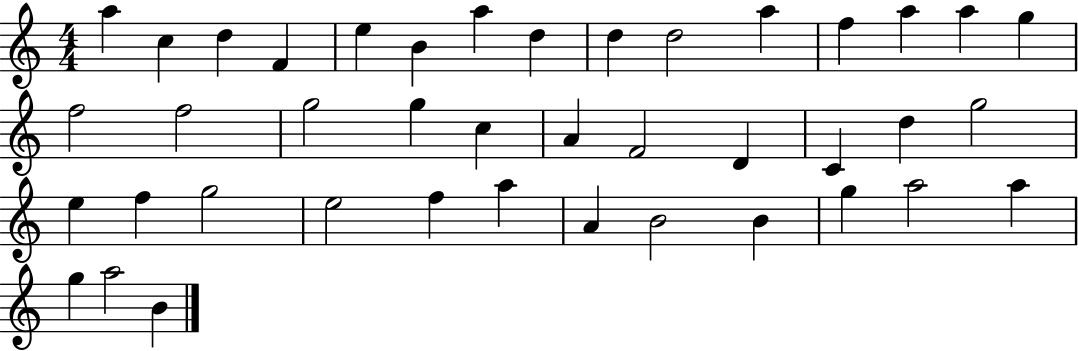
X:1
T:
M:4/4
L:1/8
K:C
a2 c2 d2 F2 | e2 B2 a2 d2 | d2 d4 a2 | f2 a2 a2 g2 |
f4 f4 | g4 g2 c2 | A2 F4 D2 | C2 d2 g4 |
e2 f2 g4 | e4 f2 a2 | A2 B4 B2 | g2 a4 a2 |
g2 a4 B2 |]